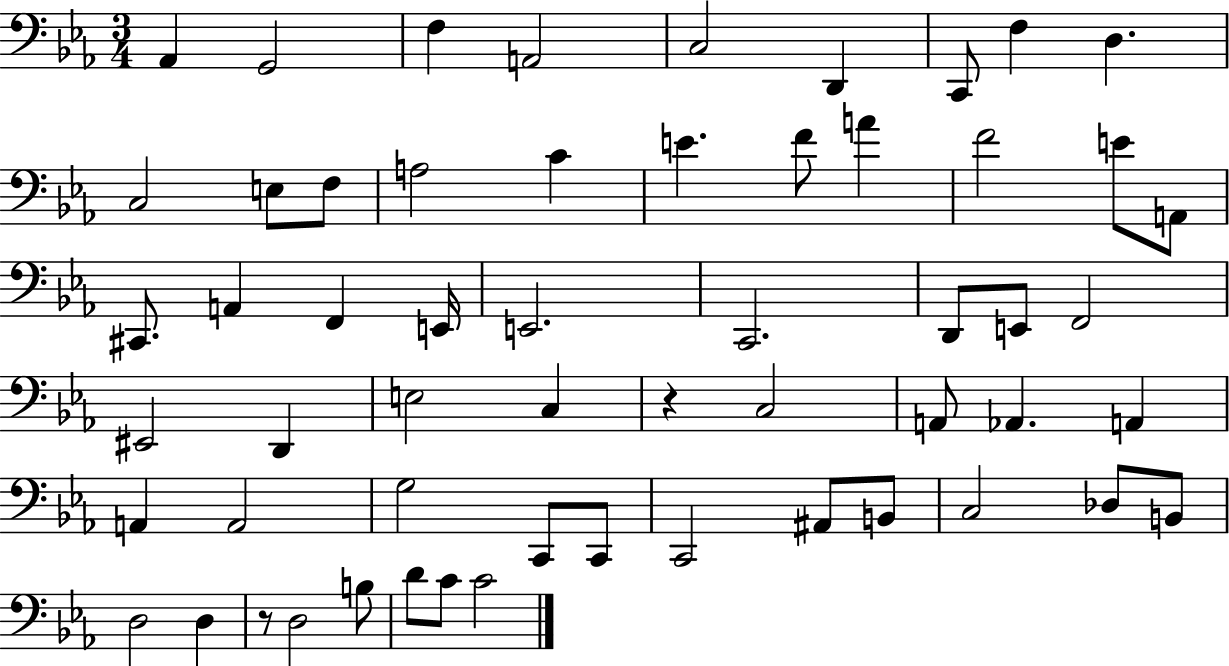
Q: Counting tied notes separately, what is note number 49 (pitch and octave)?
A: D3